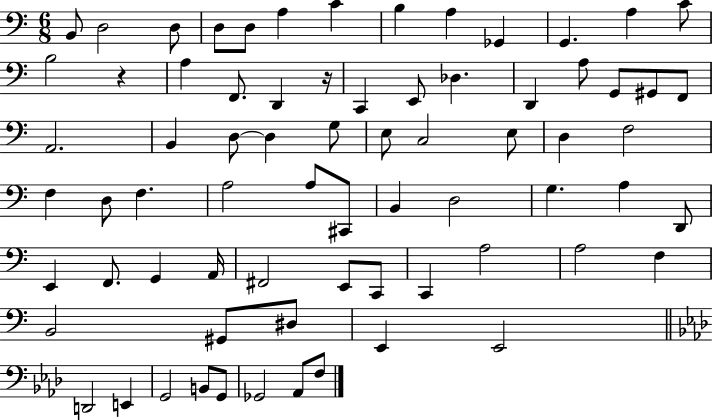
B2/e D3/h D3/e D3/e D3/e A3/q C4/q B3/q A3/q Gb2/q G2/q. A3/q C4/e B3/h R/q A3/q F2/e. D2/q R/s C2/q E2/e Db3/q. D2/q A3/e G2/e G#2/e F2/e A2/h. B2/q D3/e D3/q G3/e E3/e C3/h E3/e D3/q F3/h F3/q D3/e F3/q. A3/h A3/e C#2/e B2/q D3/h G3/q. A3/q D2/e E2/q F2/e. G2/q A2/s F#2/h E2/e C2/e C2/q A3/h A3/h F3/q B2/h G#2/e D#3/e E2/q E2/h D2/h E2/q G2/h B2/e G2/e Gb2/h Ab2/e F3/e